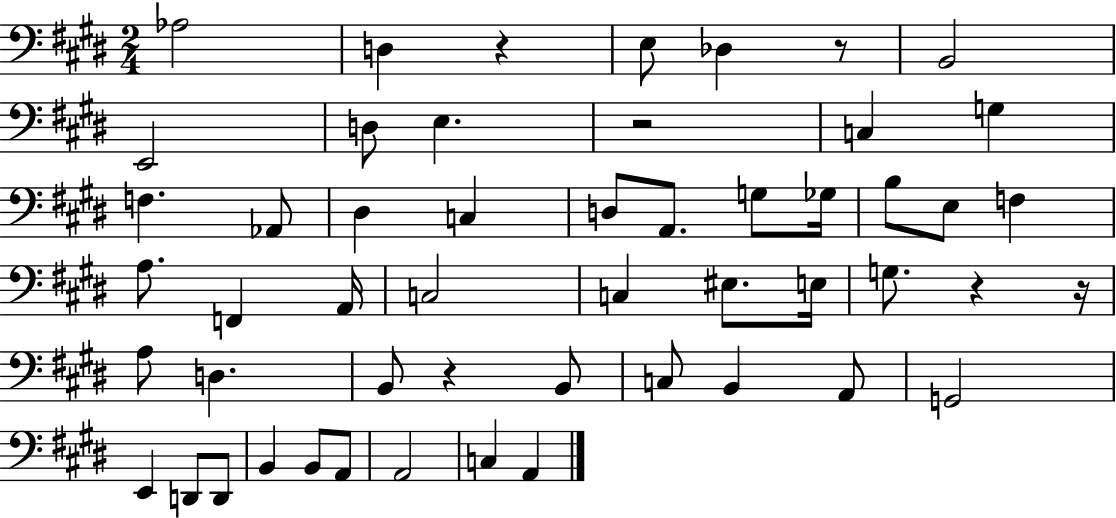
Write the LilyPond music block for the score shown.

{
  \clef bass
  \numericTimeSignature
  \time 2/4
  \key e \major
  aes2 | d4 r4 | e8 des4 r8 | b,2 | \break e,2 | d8 e4. | r2 | c4 g4 | \break f4. aes,8 | dis4 c4 | d8 a,8. g8 ges16 | b8 e8 f4 | \break a8. f,4 a,16 | c2 | c4 eis8. e16 | g8. r4 r16 | \break a8 d4. | b,8 r4 b,8 | c8 b,4 a,8 | g,2 | \break e,4 d,8 d,8 | b,4 b,8 a,8 | a,2 | c4 a,4 | \break \bar "|."
}